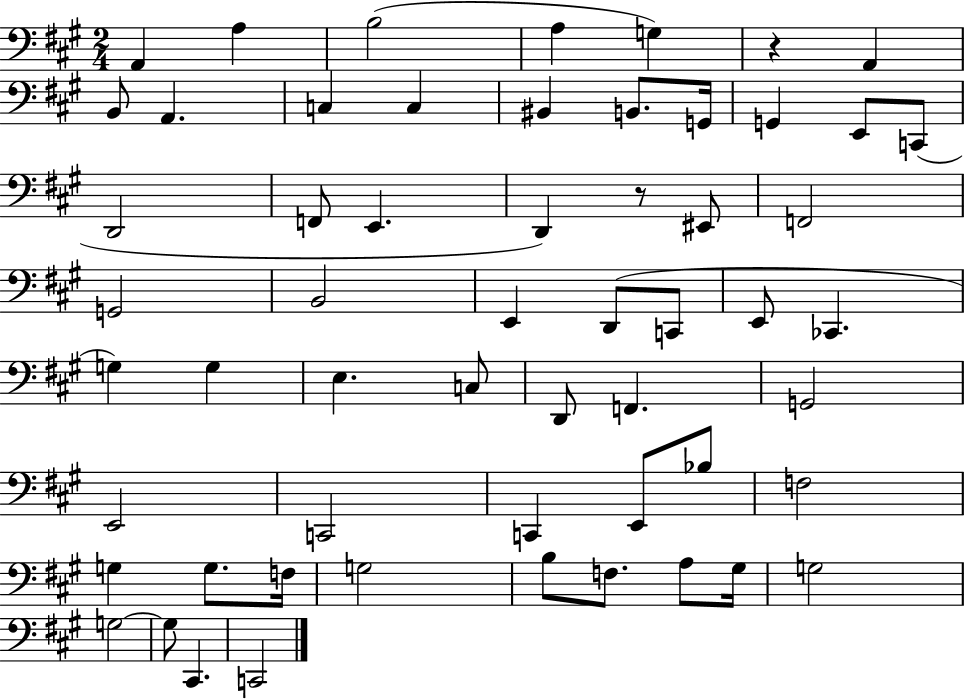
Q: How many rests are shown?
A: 2